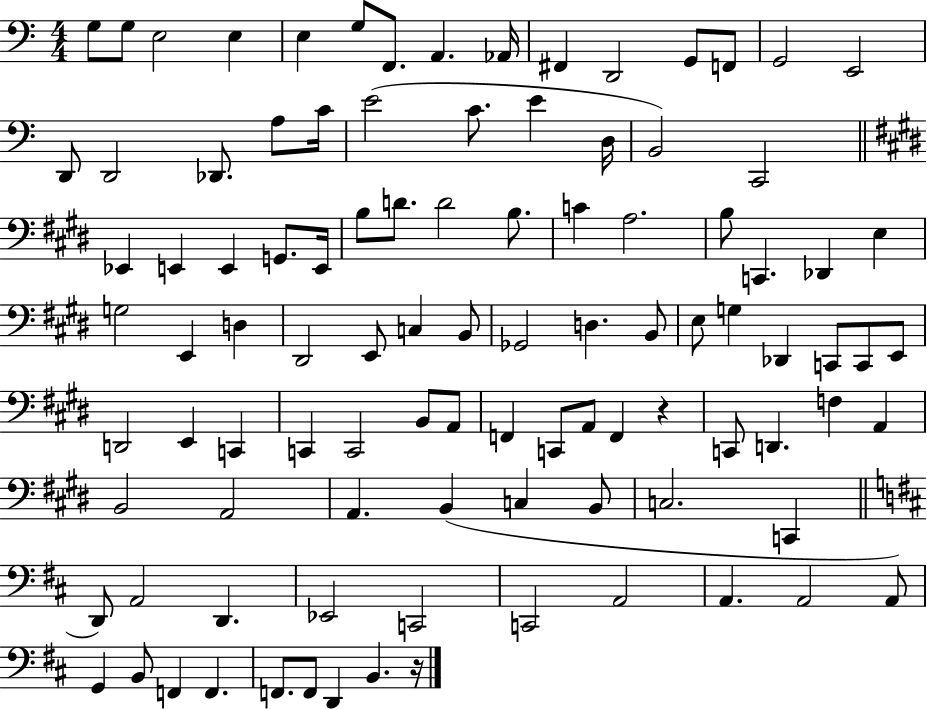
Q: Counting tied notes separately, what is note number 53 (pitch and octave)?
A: G3